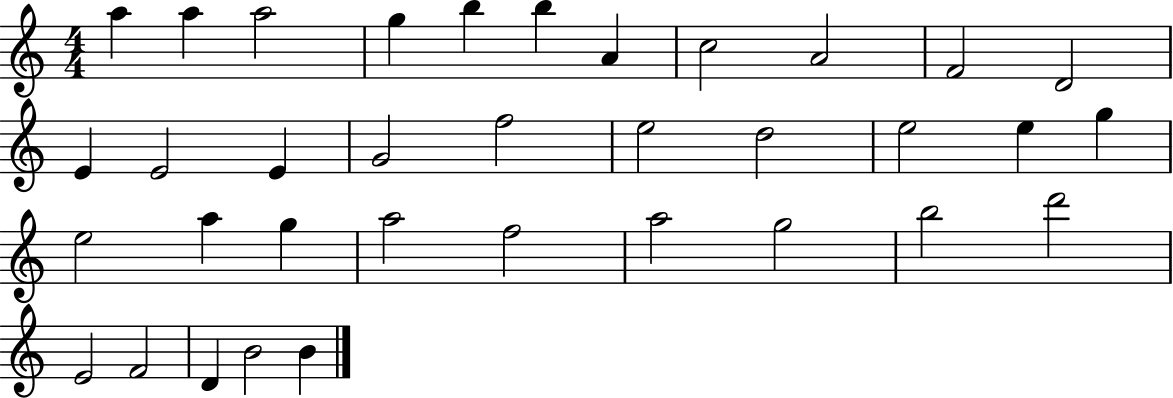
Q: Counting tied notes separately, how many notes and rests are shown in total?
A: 35